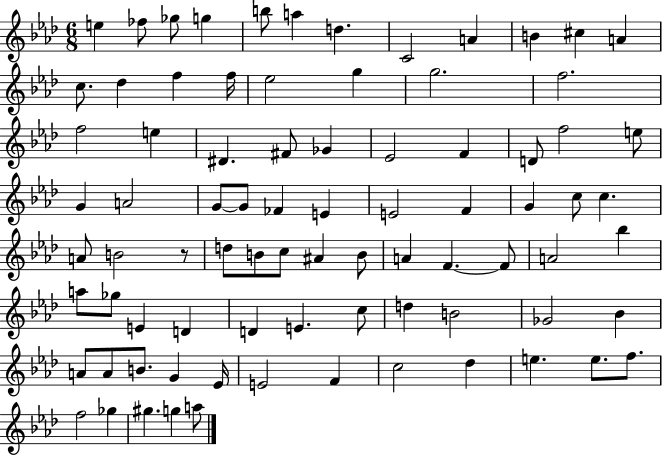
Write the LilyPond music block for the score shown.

{
  \clef treble
  \numericTimeSignature
  \time 6/8
  \key aes \major
  e''4 fes''8 ges''8 g''4 | b''8 a''4 d''4. | c'2 a'4 | b'4 cis''4 a'4 | \break c''8. des''4 f''4 f''16 | ees''2 g''4 | g''2. | f''2. | \break f''2 e''4 | dis'4. fis'8 ges'4 | ees'2 f'4 | d'8 f''2 e''8 | \break g'4 a'2 | g'8~ g'8 fes'4 e'4 | e'2 f'4 | g'4 c''8 c''4. | \break a'8 b'2 r8 | d''8 b'8 c''8 ais'4 b'8 | a'4 f'4.~ f'8 | a'2 bes''4 | \break a''8 ges''8 e'4 d'4 | d'4 e'4. c''8 | d''4 b'2 | ges'2 bes'4 | \break a'8 a'8 b'8. g'4 ees'16 | e'2 f'4 | c''2 des''4 | e''4. e''8. f''8. | \break f''2 ges''4 | gis''4. g''4 a''8 | \bar "|."
}